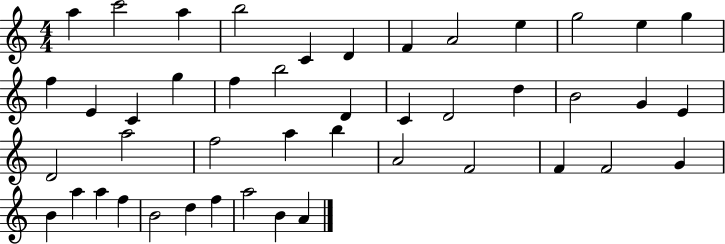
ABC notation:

X:1
T:
M:4/4
L:1/8
K:C
a2 c'4 a2 | b4 C2 D2 | F2 A4 e2 | g4 e2 g2 |
f2 E2 C2 g2 | f2 b4 D2 | C2 D4 d2 | B4 G2 E2 |
D4 a4 | f4 a2 b2 | A4 F4 | F2 F4 G2 |
B2 a2 a2 f2 | B4 d2 f2 | a4 B2 A2 |]